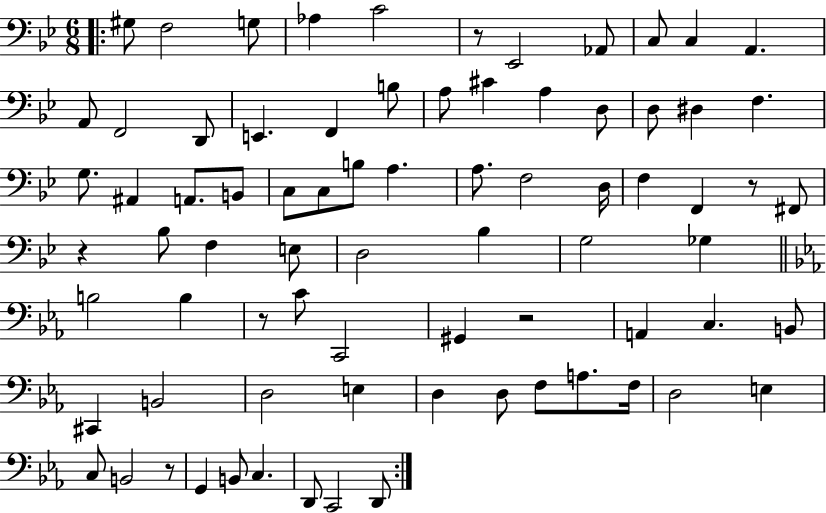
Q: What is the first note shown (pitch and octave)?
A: G#3